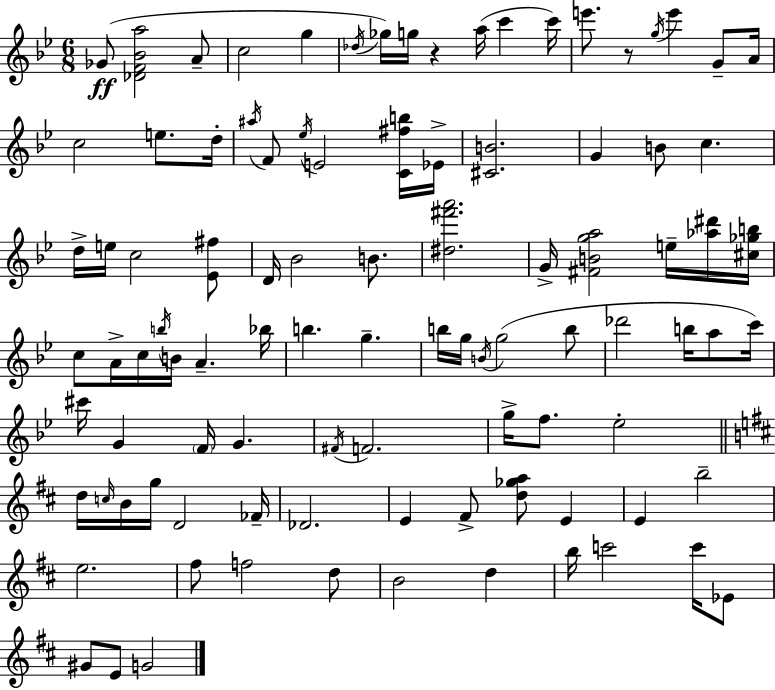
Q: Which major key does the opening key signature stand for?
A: Bb major